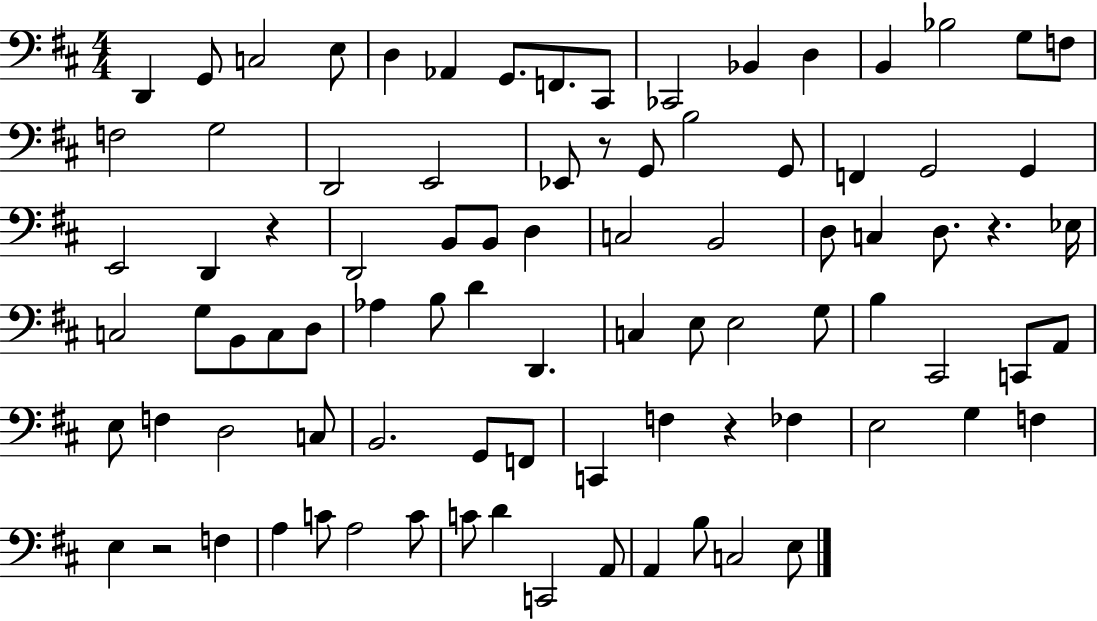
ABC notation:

X:1
T:
M:4/4
L:1/8
K:D clef=bass
D,,2 G,, =C,4 E, | D,2 _A,,2 G,,3/2 =F,,3/2 C,, | _C,,4 _B,,2 D,2 | B,,2 _B,4 G, =F, |
=F,4 G,4 | D,,4 E,,4 | _E,, z G,, B,4 G,, | =F,,2 G,,4 G,,2 |
E,,4 D,,2 z2 | D,,4 B,, B,, D,2 | =C,4 B,,4 | D, =C,2 D,3/2 z3 _E,/2 |
=C,4 G, B,, =C, D, | _A,2 B, D2 D,,3 | =C,2 E, E,4 G, | B,2 C,,4 =C,, A,, |
E, =F,2 D,4 =C, | B,,6 G,, =F,, | =C,,2 =F,2 z2 _F,2 | E,4 G,2 =F,2 |
E,2 z4 =F,2 | A,2 =C A,4 =C | =C D2 =C,,4 A,, | A,,2 B, =C,4 E, |]